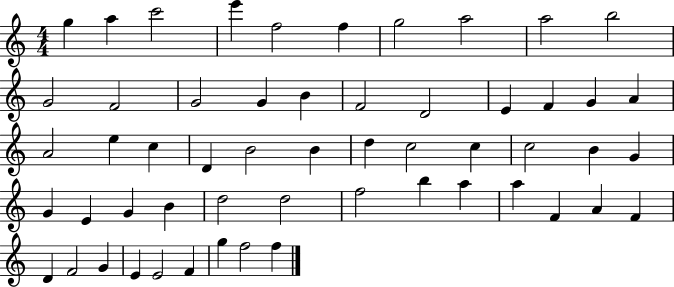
G5/q A5/q C6/h E6/q F5/h F5/q G5/h A5/h A5/h B5/h G4/h F4/h G4/h G4/q B4/q F4/h D4/h E4/q F4/q G4/q A4/q A4/h E5/q C5/q D4/q B4/h B4/q D5/q C5/h C5/q C5/h B4/q G4/q G4/q E4/q G4/q B4/q D5/h D5/h F5/h B5/q A5/q A5/q F4/q A4/q F4/q D4/q F4/h G4/q E4/q E4/h F4/q G5/q F5/h F5/q